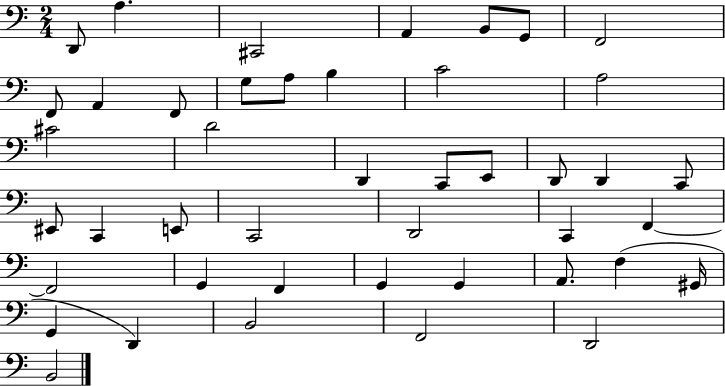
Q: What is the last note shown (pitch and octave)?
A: B2